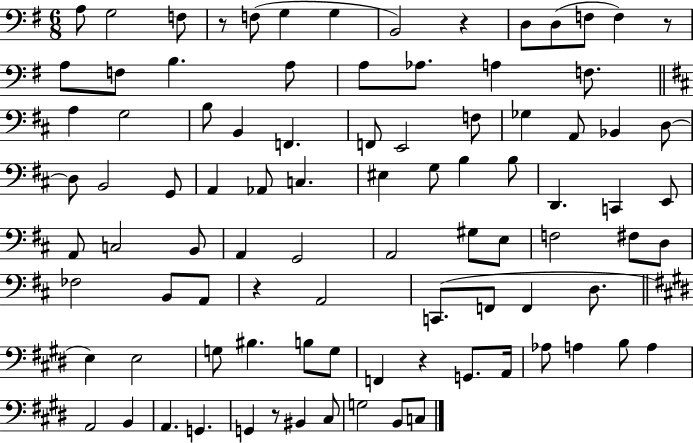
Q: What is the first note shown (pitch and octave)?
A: A3